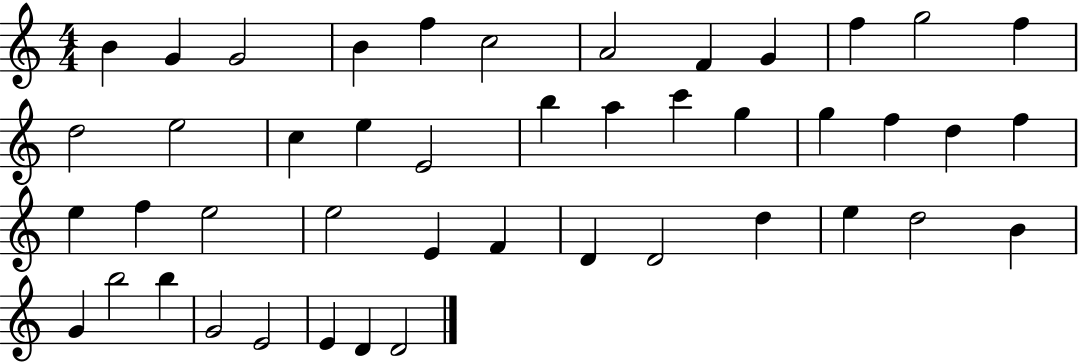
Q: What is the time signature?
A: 4/4